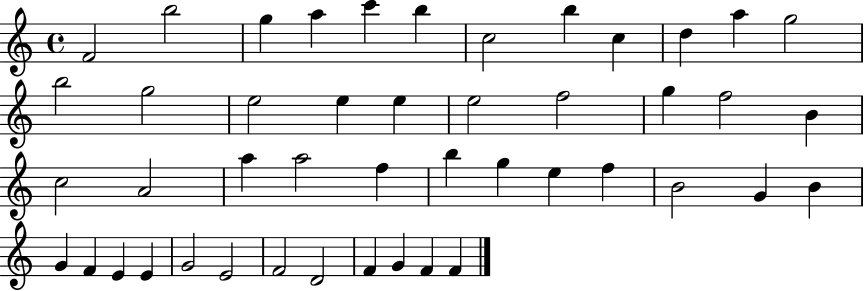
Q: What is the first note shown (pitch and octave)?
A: F4